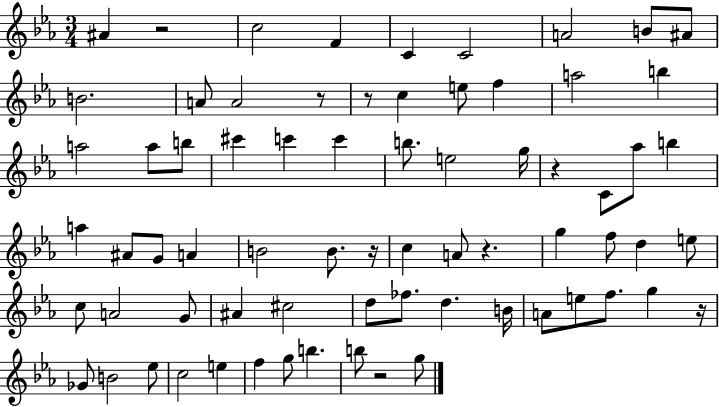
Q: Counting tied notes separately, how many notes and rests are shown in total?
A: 71